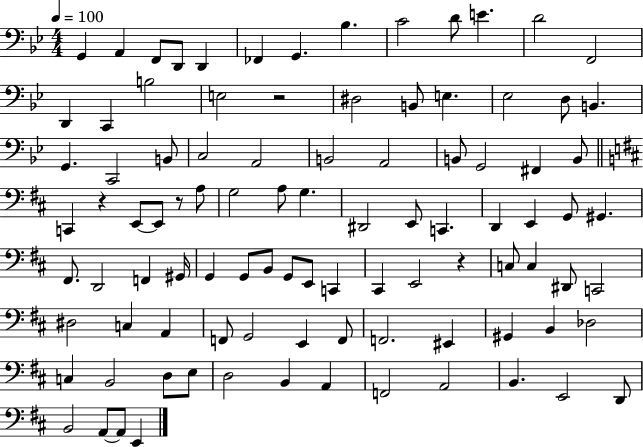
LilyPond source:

{
  \clef bass
  \numericTimeSignature
  \time 4/4
  \key bes \major
  \tempo 4 = 100
  g,4 a,4 f,8 d,8 d,4 | fes,4 g,4. bes4. | c'2 d'8 e'4. | d'2 f,2 | \break d,4 c,4 b2 | e2 r2 | dis2 b,8 e4. | ees2 d8 b,4. | \break g,4. c,2 b,8 | c2 a,2 | b,2 a,2 | b,8 g,2 fis,4 b,8 | \break \bar "||" \break \key b \minor c,4 r4 e,8~ e,8 r8 a8 | g2 a8 g4. | dis,2 e,8 c,4. | d,4 e,4 g,8 gis,4. | \break fis,8. d,2 f,4 gis,16 | g,4 g,8 b,8 g,8 e,8 c,4 | cis,4 e,2 r4 | c8 c4 dis,8 c,2 | \break dis2 c4 a,4 | f,8 g,2 e,4 f,8 | f,2. eis,4 | gis,4 b,4 des2 | \break c4 b,2 d8 e8 | d2 b,4 a,4 | f,2 a,2 | b,4. e,2 d,8 | \break b,2 a,8~ a,8 e,4 | \bar "|."
}